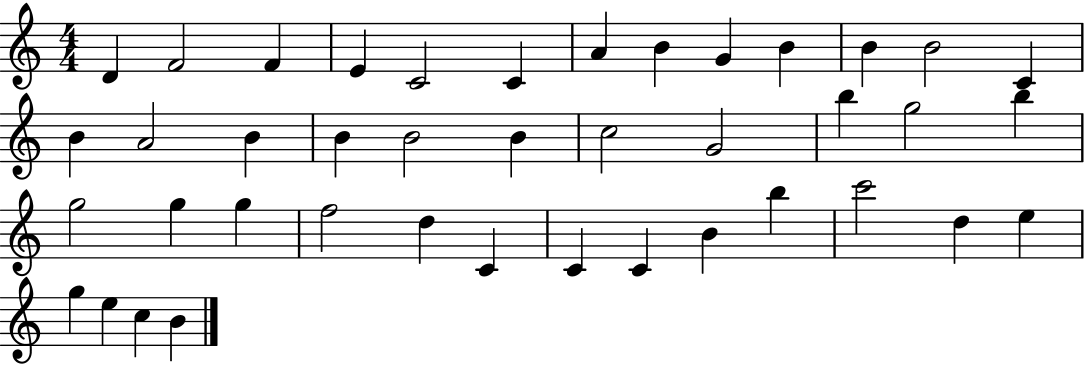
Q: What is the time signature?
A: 4/4